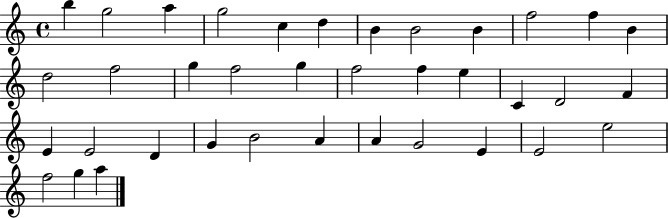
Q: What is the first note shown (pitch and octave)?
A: B5